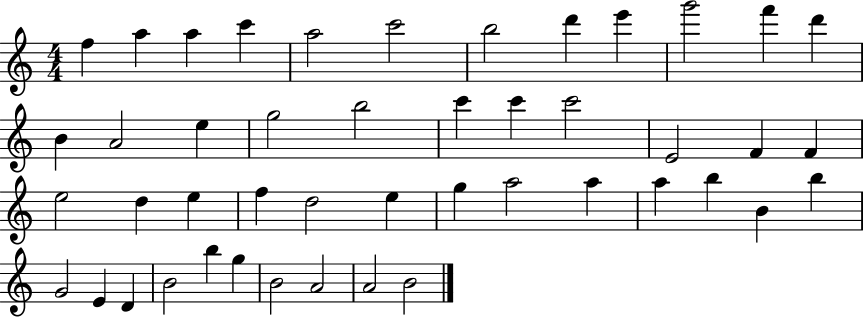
F5/q A5/q A5/q C6/q A5/h C6/h B5/h D6/q E6/q G6/h F6/q D6/q B4/q A4/h E5/q G5/h B5/h C6/q C6/q C6/h E4/h F4/q F4/q E5/h D5/q E5/q F5/q D5/h E5/q G5/q A5/h A5/q A5/q B5/q B4/q B5/q G4/h E4/q D4/q B4/h B5/q G5/q B4/h A4/h A4/h B4/h